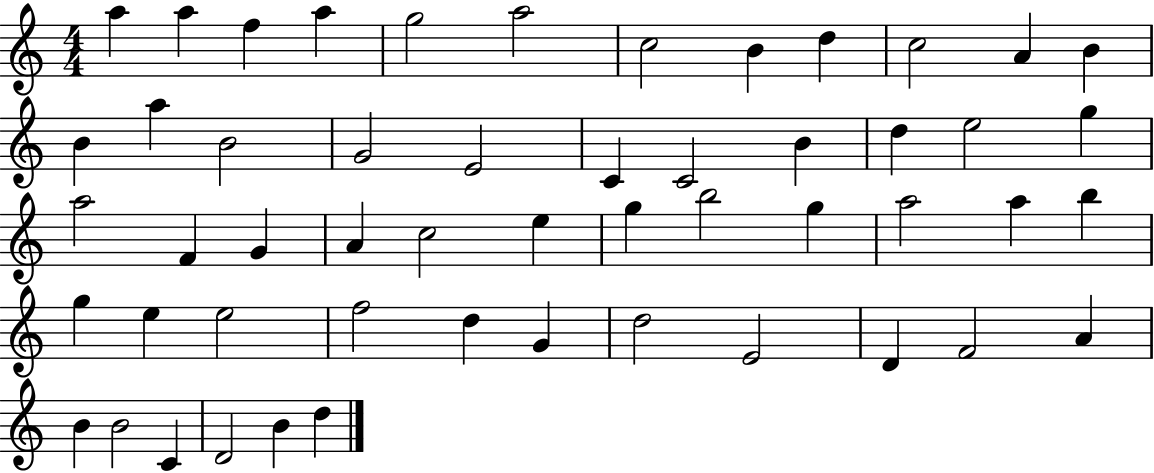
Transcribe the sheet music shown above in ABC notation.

X:1
T:
M:4/4
L:1/8
K:C
a2 a2 f2 a2 | g4 a4 | c4 B2 d2 | c4 A2 B2 |
B2 a2 B4 | G4 E4 | C2 C4 B2 | d2 e4 g2 |
a4 F2 G2 | A2 c4 e2 | g2 b4 g2 | a4 a2 b2 |
g2 e2 e4 | f4 d2 G2 | d4 E4 | D2 F4 A2 |
B2 B4 C2 | D4 B2 d2 |]